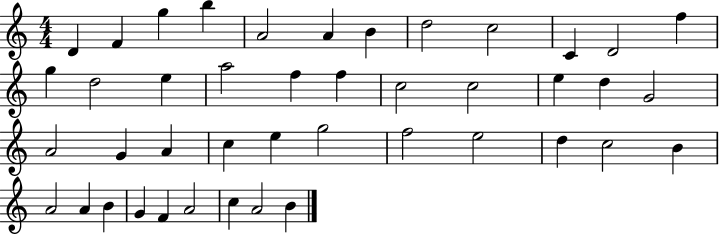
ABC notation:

X:1
T:
M:4/4
L:1/8
K:C
D2 F2 g2 b2 | A4 A2 B2 | d4 c4 | C2 D4 f2 |
g2 d4 e2 | a4 f2 f2 | c4 c4 | e2 d2 G4 |
A4 G2 A2 | c2 e2 g4 | f4 e4 | d2 c4 B2 |
A4 A2 B2 | G2 F2 A4 | c2 A4 B2 |]